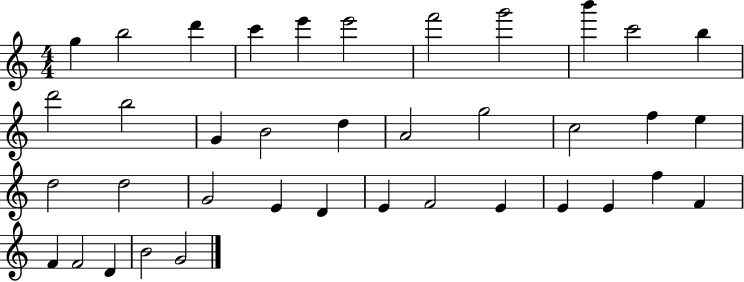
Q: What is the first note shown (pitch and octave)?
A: G5